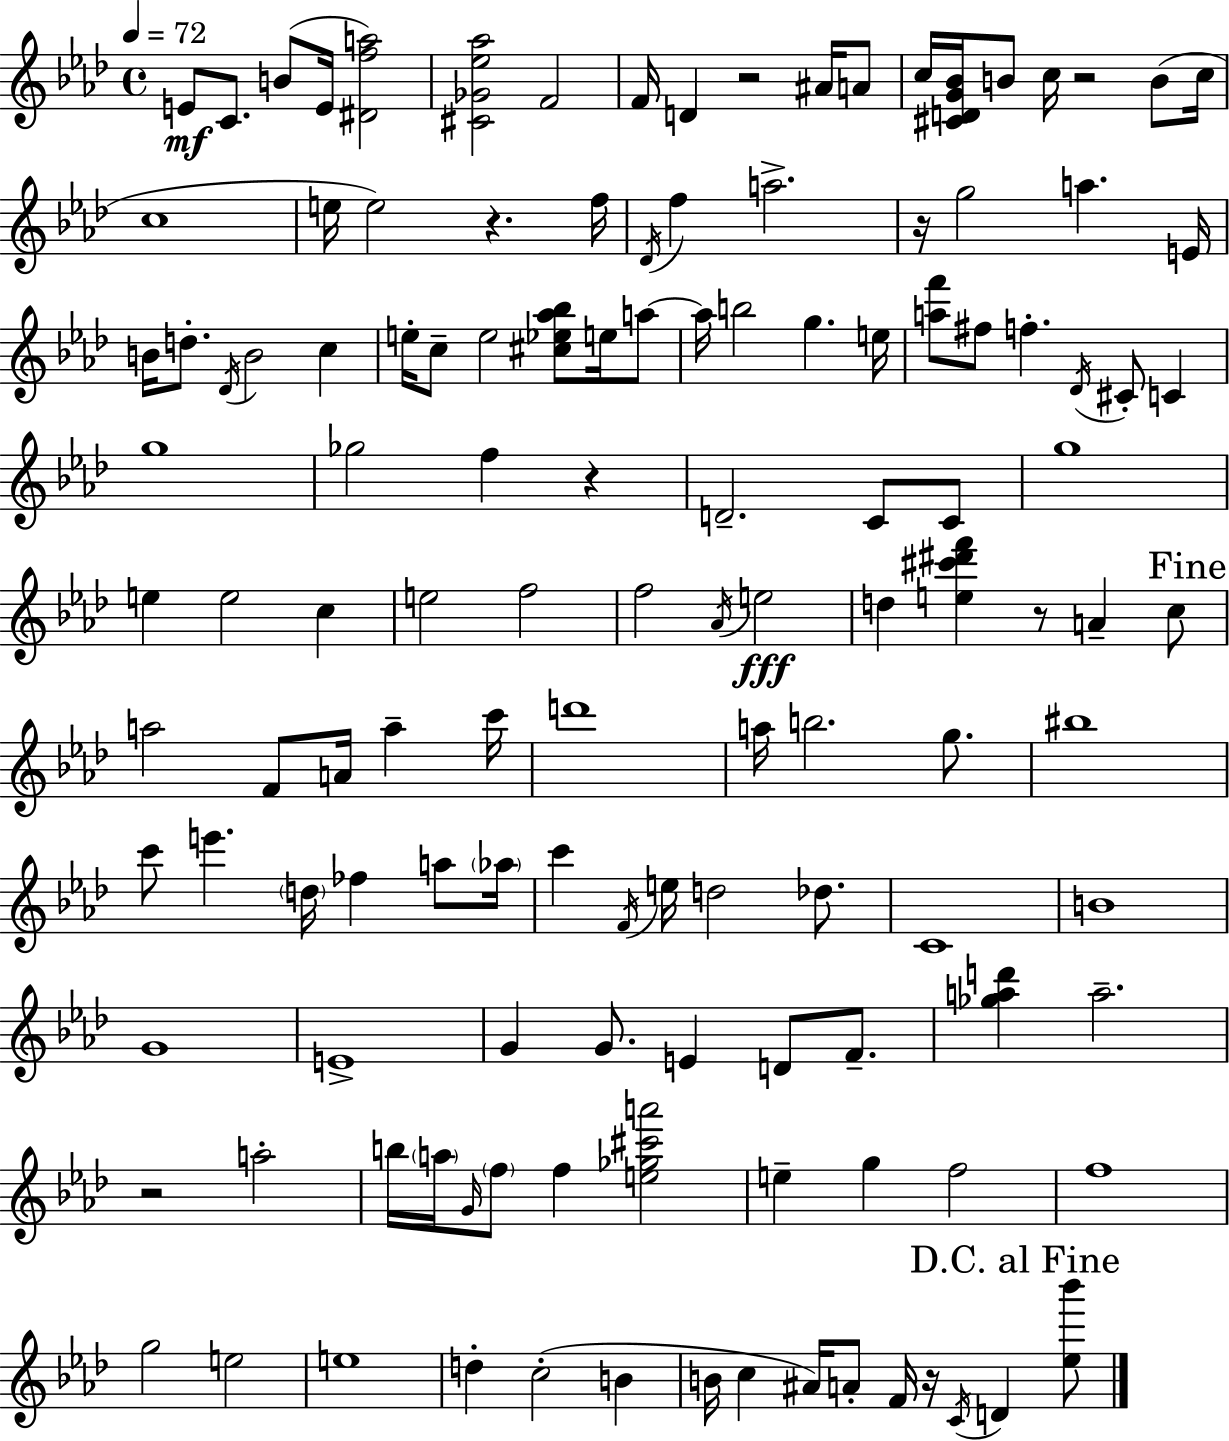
X:1
T:
M:C
L:1/8
Q:1/4=72
K:Fm
!mf!=E C3/2 (=B =E/2 [^Df=a]4) | [^C_Gea]4 F4 | F/2 =D2 z4 ^A/2 =A | c/2 [^C=DGB]/2 =B =c/2 z4 (=B =c/2 |
c8 | =e/2 =e4) z3 f/2 | {/D/2} f2 !accent!=a6 | z/2 g4 =a3 =E/2 |
=B/2 .=d3/2 {/_D/2} =B4 c2 | .=e/2 !tenuto!c =e4 [^c_eab] =e/2 =a- | =a/2 =b4 g3 =e/2 | [=af'] ^f .=f3 {/D/2} .^C =C2 |
g8 | _g4 f2 z2 | !tenuto!=D6 C C | g8 |
=e2 =e4 c2 | =e4 f4 | f4 {/A/2} !fff!=e4 | =d2 [=e^c'^d'f']2 z !tenuto!=A2 =c "^Fine"|
=a4 F =A/2 !tenuto!=a2 c'/2 | =d'8 | =a/2 =b6 g3/2 | ^b8 |
c' =e'3 =d/2 _f2 =a _a/2 | c'2 {/F/2} =e/2 =d4 _d3/2 | C8 | =B8 |
G8 | !accent!=E8 | G2 G3/2 =E2 =D !tenuto!F3/2 | [_g=a=d']2 !tenuto!=a6 |
z4 .=a4 | =b/2 =a/2 {G/2} f f2 [=e_g^c'=a']4 | !tenuto!=e2 g2 f4 | f8 |
g4 =e4 | =e8 | .=d2 (.c4 =B2 | =B/2 c2 ^A/2) .=A F/2 z/2 {/C/2} =D2 [e_b'] "^D.C. al Fine"|]